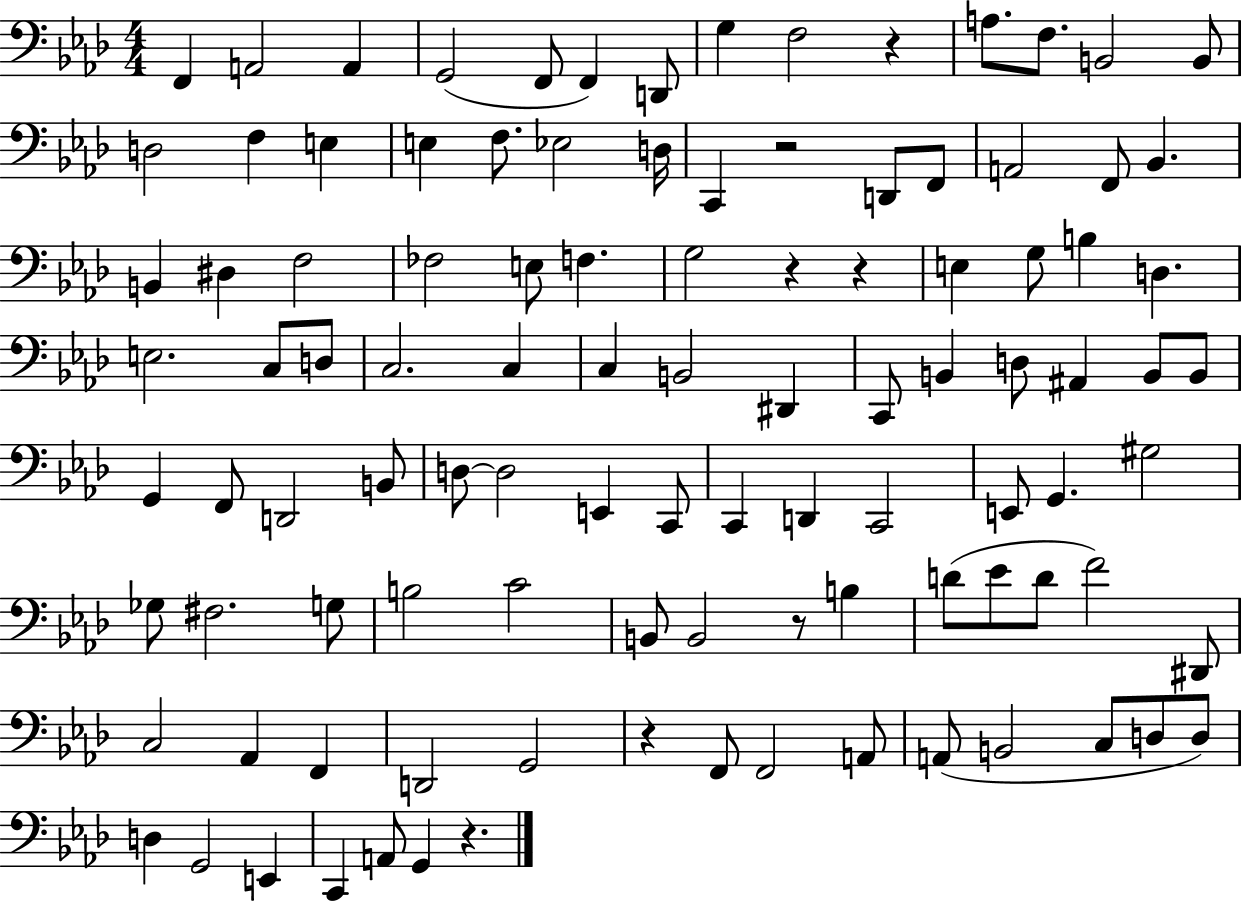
F2/q A2/h A2/q G2/h F2/e F2/q D2/e G3/q F3/h R/q A3/e. F3/e. B2/h B2/e D3/h F3/q E3/q E3/q F3/e. Eb3/h D3/s C2/q R/h D2/e F2/e A2/h F2/e Bb2/q. B2/q D#3/q F3/h Fb3/h E3/e F3/q. G3/h R/q R/q E3/q G3/e B3/q D3/q. E3/h. C3/e D3/e C3/h. C3/q C3/q B2/h D#2/q C2/e B2/q D3/e A#2/q B2/e B2/e G2/q F2/e D2/h B2/e D3/e D3/h E2/q C2/e C2/q D2/q C2/h E2/e G2/q. G#3/h Gb3/e F#3/h. G3/e B3/h C4/h B2/e B2/h R/e B3/q D4/e Eb4/e D4/e F4/h D#2/e C3/h Ab2/q F2/q D2/h G2/h R/q F2/e F2/h A2/e A2/e B2/h C3/e D3/e D3/e D3/q G2/h E2/q C2/q A2/e G2/q R/q.